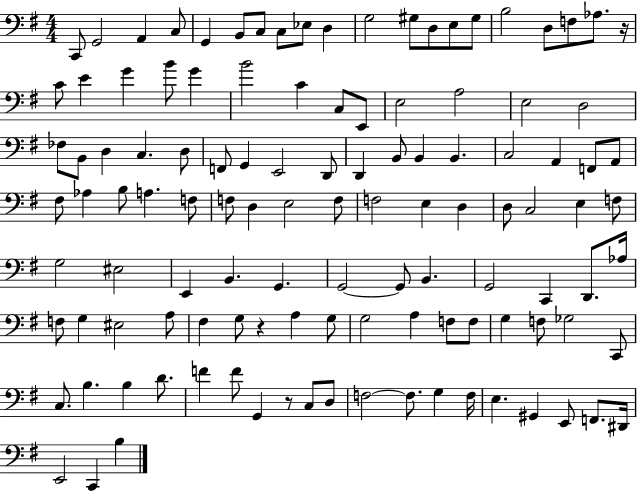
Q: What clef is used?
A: bass